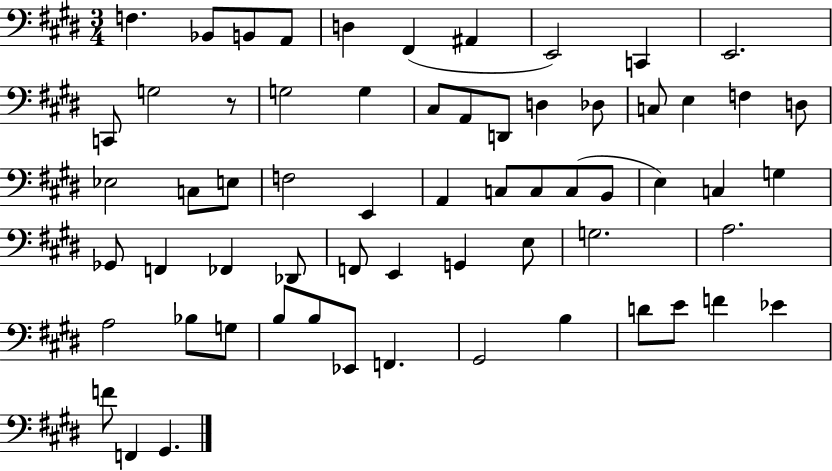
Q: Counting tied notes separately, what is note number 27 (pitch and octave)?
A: F3